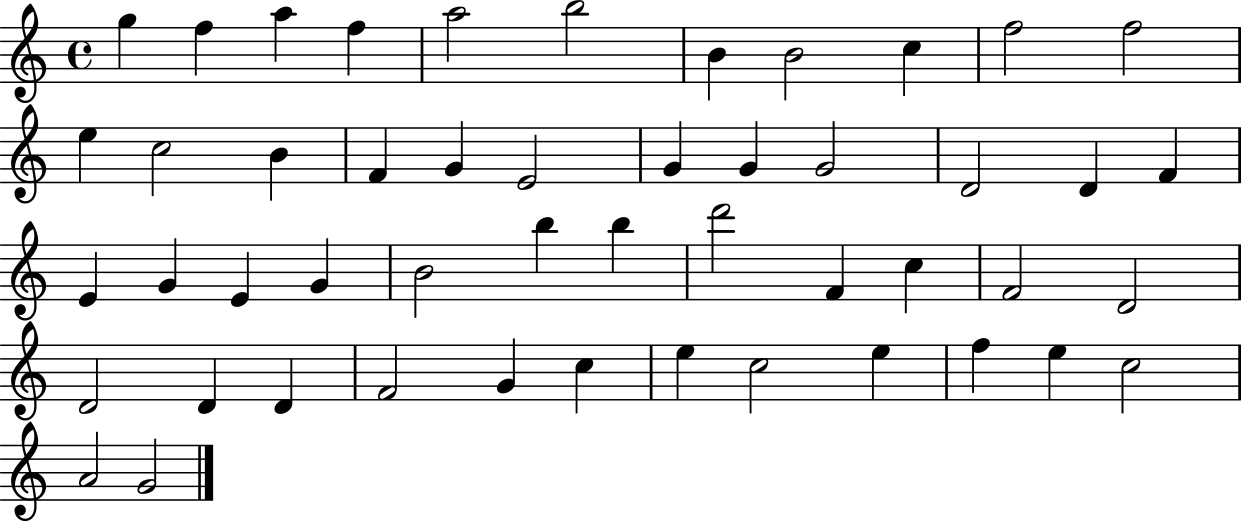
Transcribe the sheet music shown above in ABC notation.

X:1
T:
M:C
L:1/8
K:C
g2 f2 a2 f2 | a4 b4 | B2 B4 c2 | f4 f4 |
e2 c4 B2 | F2 G2 E4 | G2 G2 G4 | D4 D2 F2 |
E2 G2 E2 G2 | B4 b2 b2 | d'4 F2 c2 | F4 D4 |
D4 D2 D2 | F4 G2 c2 | e2 c4 e2 | f2 e2 c4 |
A4 G4 |]